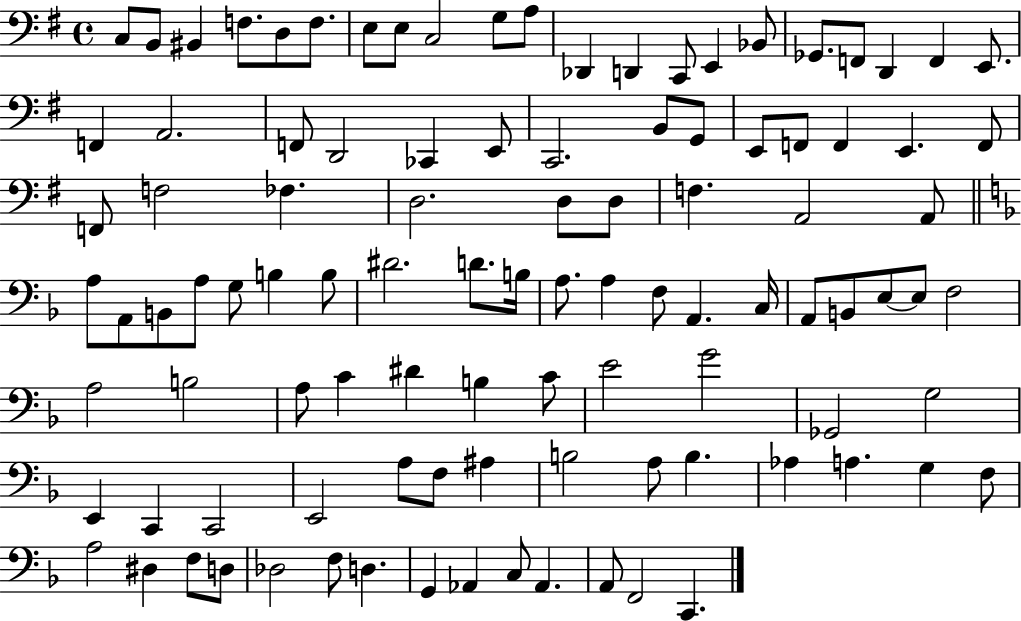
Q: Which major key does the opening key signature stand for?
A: G major